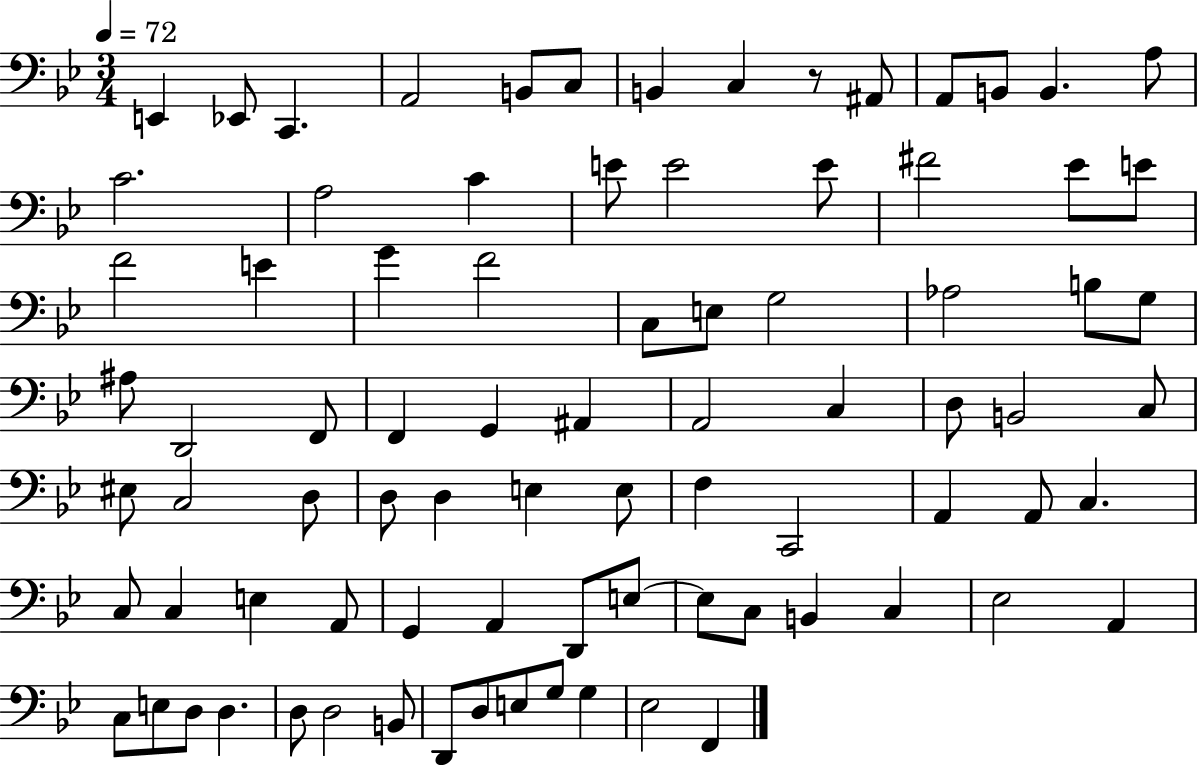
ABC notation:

X:1
T:
M:3/4
L:1/8
Q:1/4=72
K:Bb clef=bass
=E,,2 _E,, C,,3 | A,,4 =B,, C, | =B,,2 C,2 z ^A,, | A,, =B,, =B,,3 A, |
C6 | A,4 C2 | =E =E4 =E | ^F4 E =E |
F4 =E2 | G2 F4 | C, =E, G,4 | _A,4 =B, G, |
^A, D,,4 F,, | F,,2 G,,2 ^A,,2 | A,,4 C,2 | D, =B,,4 C, |
^E, C,4 D, | D, D,2 =E,2 =E, | F,2 C,,4 | A,,2 A,, C,3 |
C, C,2 =E,2 A,, | G,,2 A,,2 D,, =E,- | =E, C, =B,,2 C,2 | E,4 A,,2 |
C, =E, D, D,3 | D, D,4 =B,, | D,, D, =E, G, G,2 | E,4 F,,2 |]